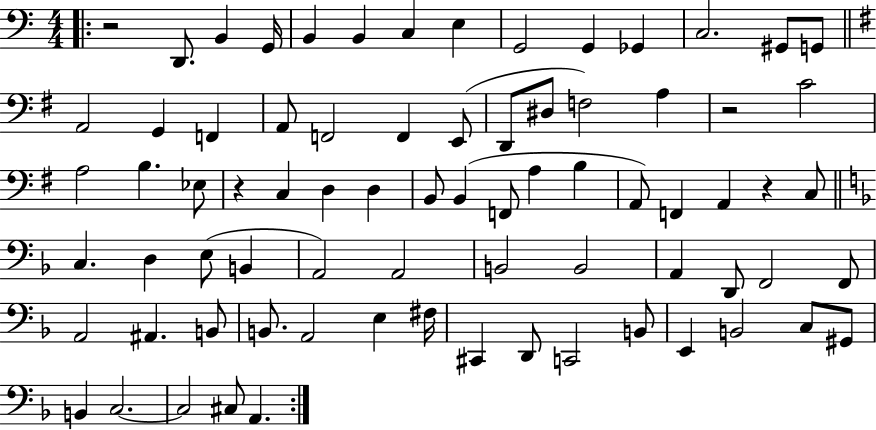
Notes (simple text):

R/h D2/e. B2/q G2/s B2/q B2/q C3/q E3/q G2/h G2/q Gb2/q C3/h. G#2/e G2/e A2/h G2/q F2/q A2/e F2/h F2/q E2/e D2/e D#3/e F3/h A3/q R/h C4/h A3/h B3/q. Eb3/e R/q C3/q D3/q D3/q B2/e B2/q F2/e A3/q B3/q A2/e F2/q A2/q R/q C3/e C3/q. D3/q E3/e B2/q A2/h A2/h B2/h B2/h A2/q D2/e F2/h F2/e A2/h A#2/q. B2/e B2/e. A2/h E3/q F#3/s C#2/q D2/e C2/h B2/e E2/q B2/h C3/e G#2/e B2/q C3/h. C3/h C#3/e A2/q.